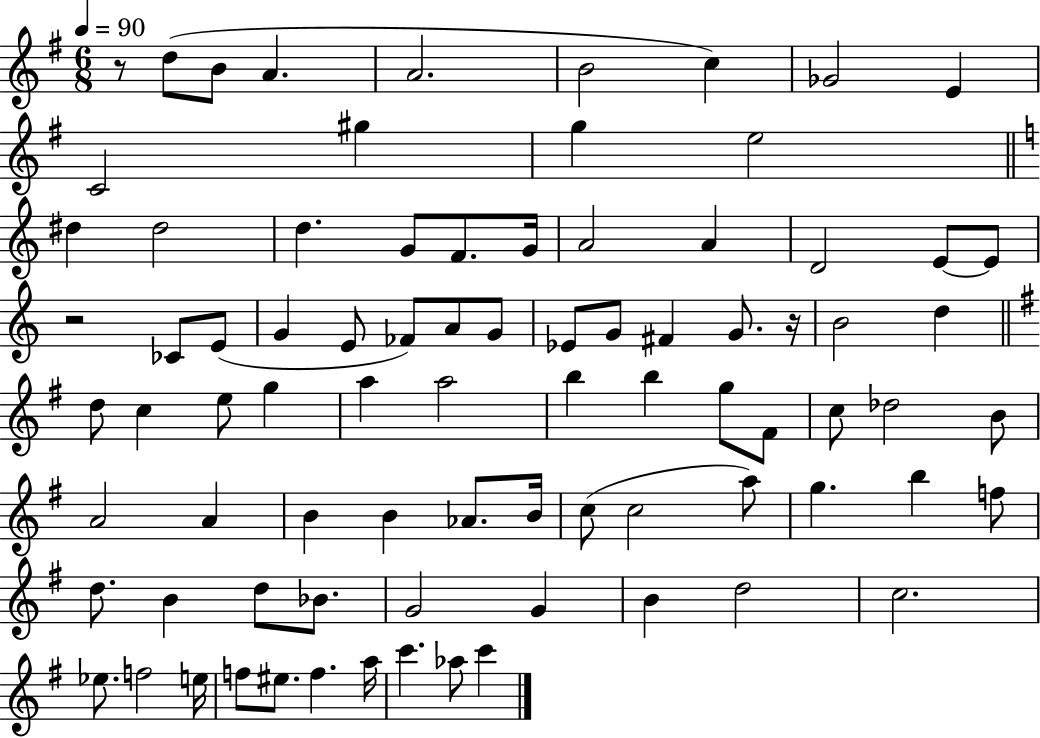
R/e D5/e B4/e A4/q. A4/h. B4/h C5/q Gb4/h E4/q C4/h G#5/q G5/q E5/h D#5/q D#5/h D5/q. G4/e F4/e. G4/s A4/h A4/q D4/h E4/e E4/e R/h Cb4/e E4/e G4/q E4/e Fb4/e A4/e G4/e Eb4/e G4/e F#4/q G4/e. R/s B4/h D5/q D5/e C5/q E5/e G5/q A5/q A5/h B5/q B5/q G5/e F#4/e C5/e Db5/h B4/e A4/h A4/q B4/q B4/q Ab4/e. B4/s C5/e C5/h A5/e G5/q. B5/q F5/e D5/e. B4/q D5/e Bb4/e. G4/h G4/q B4/q D5/h C5/h. Eb5/e. F5/h E5/s F5/e E#5/e. F5/q. A5/s C6/q. Ab5/e C6/q